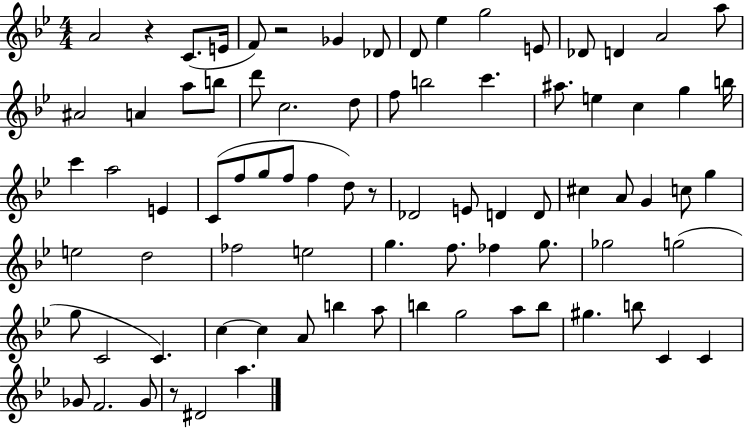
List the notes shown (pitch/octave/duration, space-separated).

A4/h R/q C4/e. E4/s F4/e R/h Gb4/q Db4/e D4/e Eb5/q G5/h E4/e Db4/e D4/q A4/h A5/e A#4/h A4/q A5/e B5/e D6/e C5/h. D5/e F5/e B5/h C6/q. A#5/e. E5/q C5/q G5/q B5/s C6/q A5/h E4/q C4/e F5/e G5/e F5/e F5/q D5/e R/e Db4/h E4/e D4/q D4/e C#5/q A4/e G4/q C5/e G5/q E5/h D5/h Fb5/h E5/h G5/q. F5/e. Fb5/q G5/e. Gb5/h G5/h G5/e C4/h C4/q. C5/q C5/q A4/e B5/q A5/e B5/q G5/h A5/e B5/e G#5/q. B5/e C4/q C4/q Gb4/e F4/h. Gb4/e R/e D#4/h A5/q.